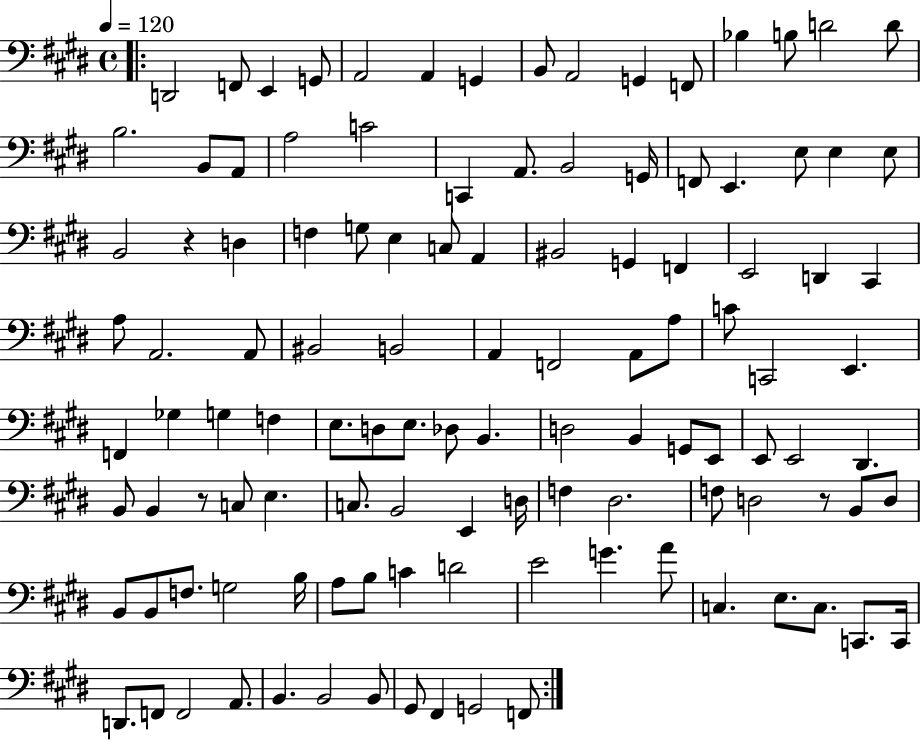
X:1
T:
M:C
L:1/8
Q:1/4=120
K:E clef=bass
|: =D,,4 =F,, E,,2 =G,, | A,,4 A,,2 =G,,2 | B,, A,,4 =G,,2 =F,, | _B,2 =B, =D4 =D |
B,6 B,, A,, | A,4 =C4 | =C,,2 A,,3/2 B,,4 =G,,/2 | =F,, E,,3 E, E,2 E, |
B,,4 z2 =D,2 | =F,2 =G, E,2 =C, A,,2 | ^B,,4 =G,,2 =F,,2 | E,,4 =D,,2 C,,2 |
A, A,,6 A,, | ^B,,4 =B,,4 | A,,2 =F,,4 A,, A, | =C =C,,4 E,,3 |
=F,,2 _G,2 =G,2 =F,2 | E,3/2 =D, E,3/2 _D, B,,3 | =D,4 B,,2 =G,, E,, | E,, E,,4 D,,3 |
B,, B,,2 z =C, E,3 | =C,3/2 B,,4 E,,2 =D,/2 | =F,2 D,6 | =F, =D,4 z B,, =D, |
B,, B,, =F,3/2 =G,4 B,/2 | A, B, =C2 =D4 | E4 =G3 A | =C,3 E,3/2 =C,3/2 =C,,3/2 =C,,/2 |
=D,,3/2 =F,, =F,,4 A,,3/2 | B,,3 B,,4 B,, | G,, F,,2 =G,,4 =F,, :|